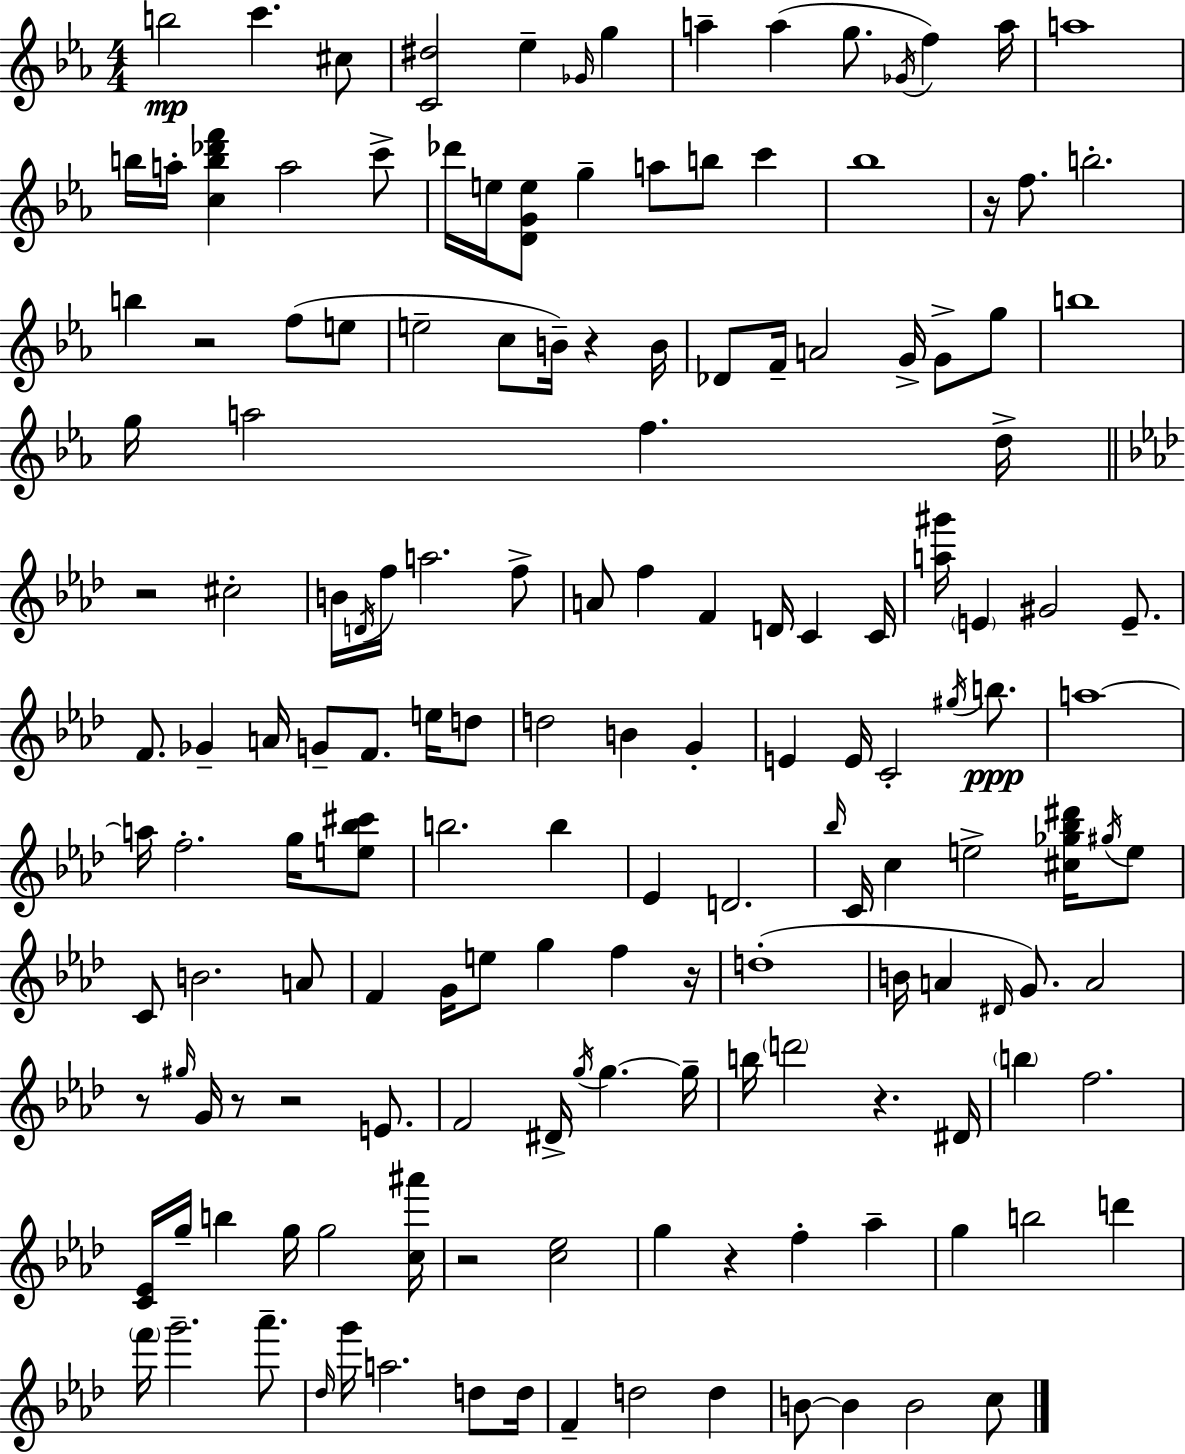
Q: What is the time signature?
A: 4/4